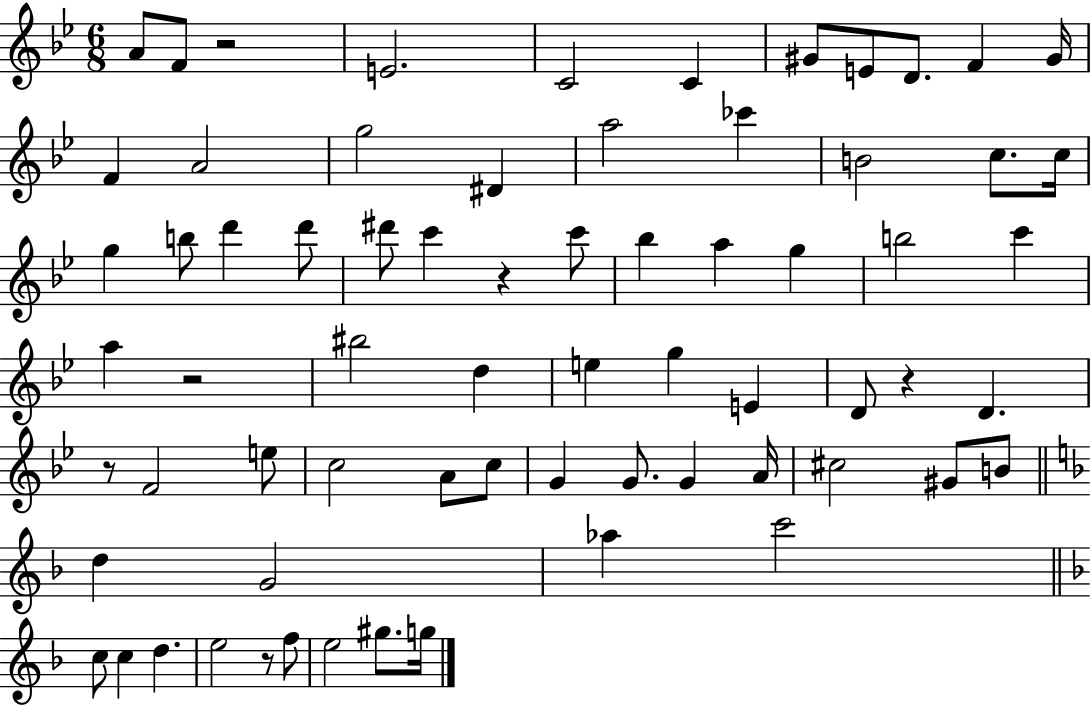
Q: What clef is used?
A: treble